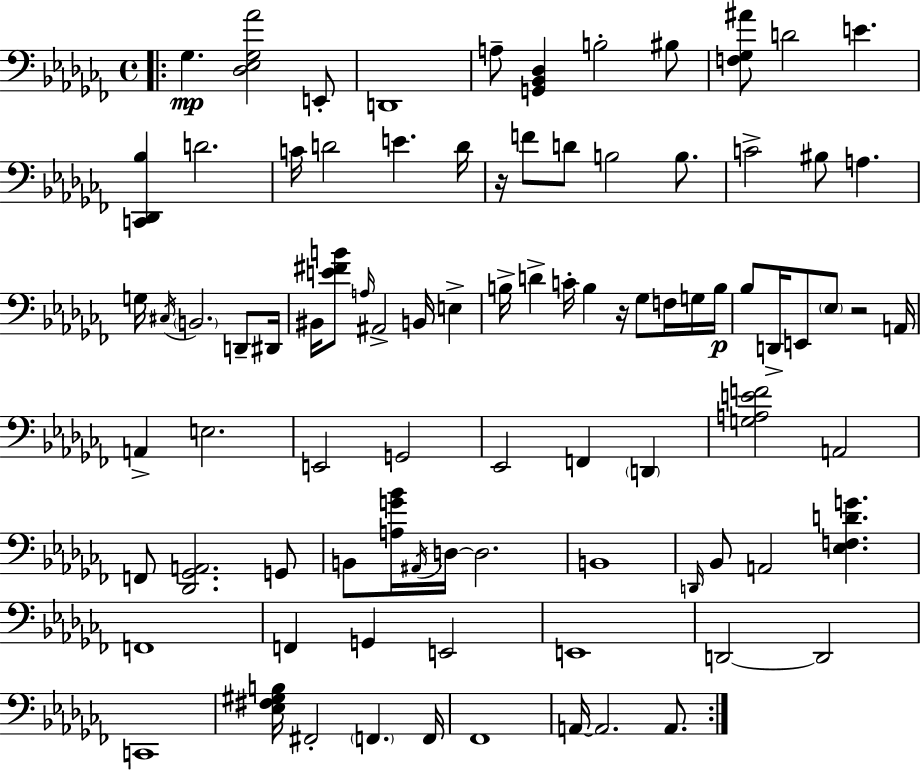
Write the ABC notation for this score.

X:1
T:
M:C
L:1/8
K:Abm clef=bass
|: !mp!G,3 [D,E,G,A]4 .=E,, | =D,,8 | !tenuto!=A, [=G,,B,,D,]2 .=B,4 ^B, | [=F,G,^A] =D4 =E3 |
[=C,,D,,B,]2 =D6 | =C/2 =D4 =E3 =D/2 | z/2 =F =D =B,4 =B,3/2 | !accent!=C4 ^B, =A,3 |
=G,/2 {/^C,/2} =B,,6 !tenuto!=D,, ^D,,/2 | ^B,,/2 [=E^F=B] {=A,/2} !accent!^A,,4 =B,,/2 !accent!=E,2 | !accent!=B,/2 !accent!=D2 .=C/2 =B,2 z/2 G, =F,/2 =G,/2 !p!=B,/2 | B, !accent!=D,,/2 =E,, _E, z4 =A,,/2 |
!accent!=A,,2 =E,6 | =E,,4 =G,,4 | E,,4 =F,,2 =D,,2 | [=G,=A,=E=F]4 =A,,4 |
=F,, [D,,G,,=A,,]6 =G,, | =B,, [=A,=G_B]/2 {/^A,,/2} =D,/2- =D,6 | =B,,8 | {=D,,/2} B,, =A,,4 [E,=F,=D=G]3 |
=F,,8 | =F,,2 =G,,2 =E,,4 | =E,,8 | =D,,4- =D,,4 |
=C,,8 | [E,^F,^G,=B,]/2 .^F,,4 =F,,3 =F,,/2 | F,,8 | =A,,/2- =A,,6 =A,,3/2 :|